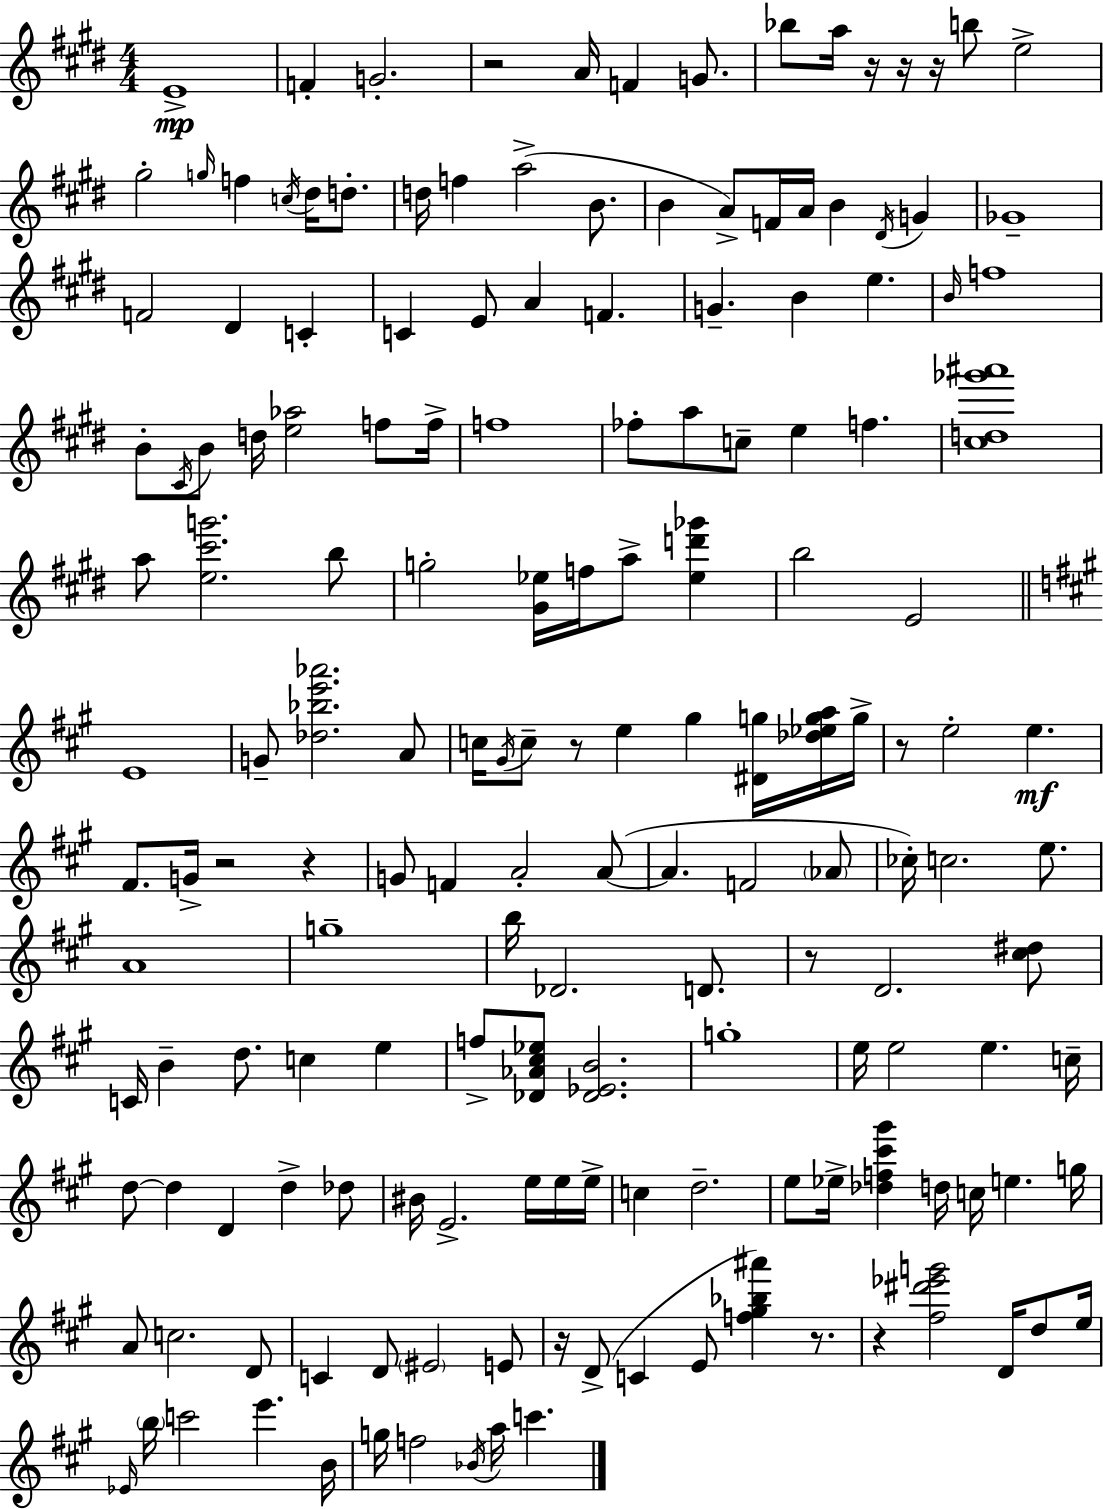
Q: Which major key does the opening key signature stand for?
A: E major